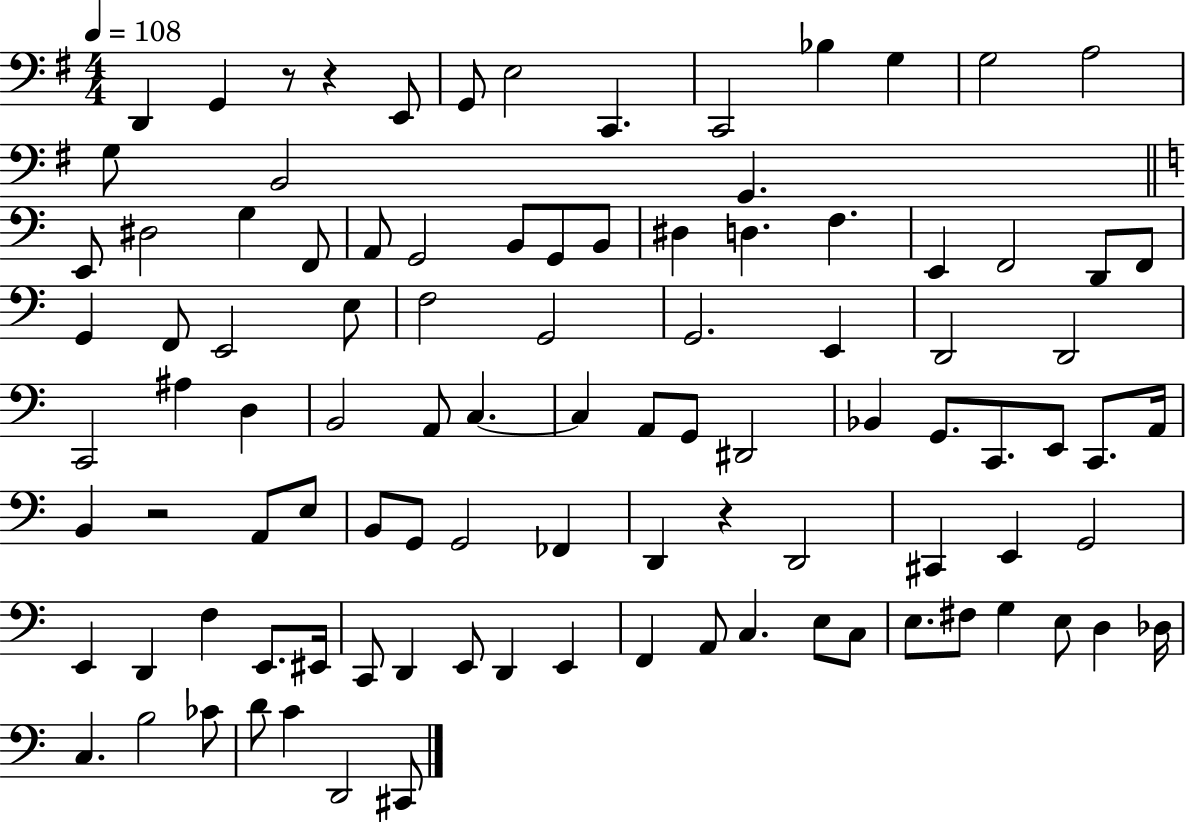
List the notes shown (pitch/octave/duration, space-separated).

D2/q G2/q R/e R/q E2/e G2/e E3/h C2/q. C2/h Bb3/q G3/q G3/h A3/h G3/e B2/h G2/q. E2/e D#3/h G3/q F2/e A2/e G2/h B2/e G2/e B2/e D#3/q D3/q. F3/q. E2/q F2/h D2/e F2/e G2/q F2/e E2/h E3/e F3/h G2/h G2/h. E2/q D2/h D2/h C2/h A#3/q D3/q B2/h A2/e C3/q. C3/q A2/e G2/e D#2/h Bb2/q G2/e. C2/e. E2/e C2/e. A2/s B2/q R/h A2/e E3/e B2/e G2/e G2/h Fb2/q D2/q R/q D2/h C#2/q E2/q G2/h E2/q D2/q F3/q E2/e. E#2/s C2/e D2/q E2/e D2/q E2/q F2/q A2/e C3/q. E3/e C3/e E3/e. F#3/e G3/q E3/e D3/q Db3/s C3/q. B3/h Cb4/e D4/e C4/q D2/h C#2/e